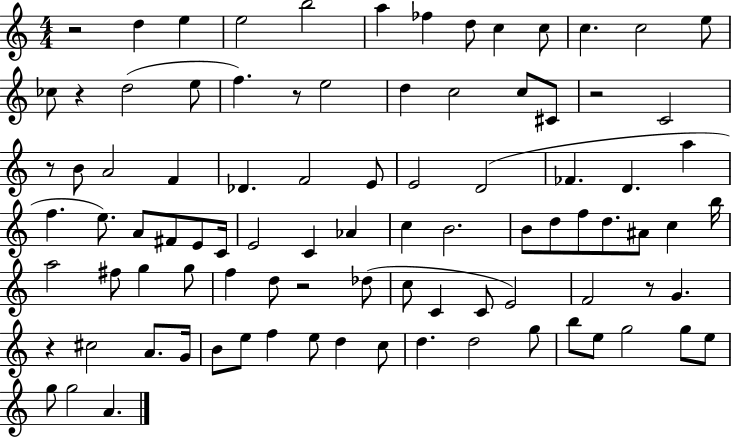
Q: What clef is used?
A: treble